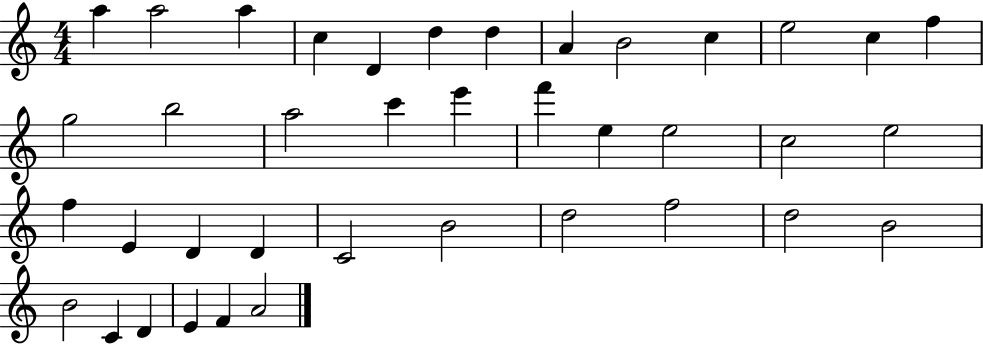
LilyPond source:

{
  \clef treble
  \numericTimeSignature
  \time 4/4
  \key c \major
  a''4 a''2 a''4 | c''4 d'4 d''4 d''4 | a'4 b'2 c''4 | e''2 c''4 f''4 | \break g''2 b''2 | a''2 c'''4 e'''4 | f'''4 e''4 e''2 | c''2 e''2 | \break f''4 e'4 d'4 d'4 | c'2 b'2 | d''2 f''2 | d''2 b'2 | \break b'2 c'4 d'4 | e'4 f'4 a'2 | \bar "|."
}